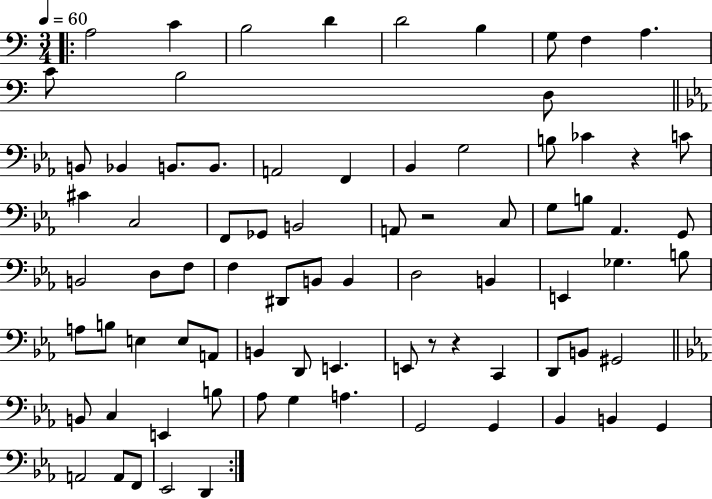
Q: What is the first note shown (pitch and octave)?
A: A3